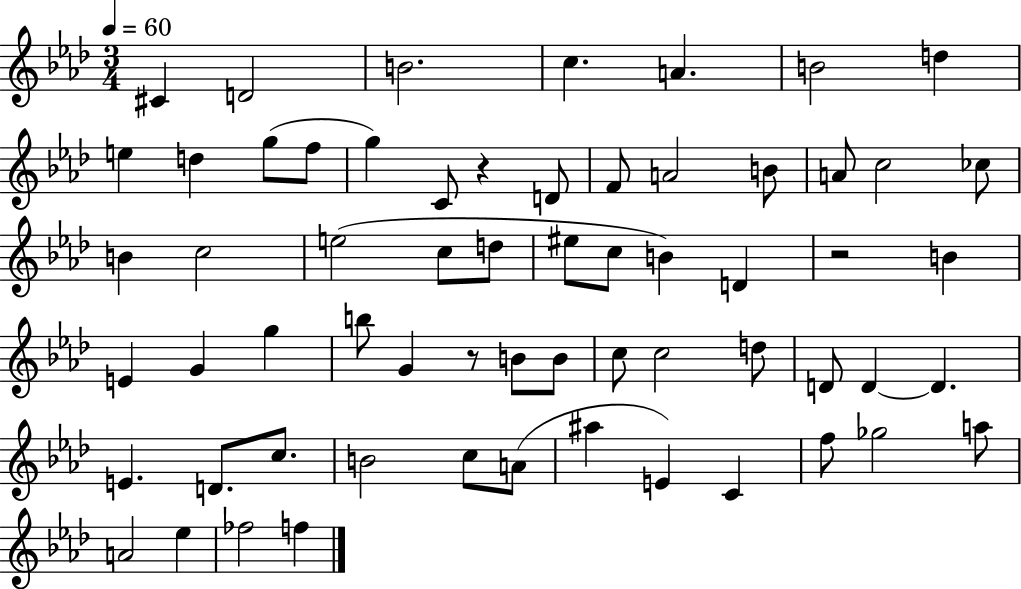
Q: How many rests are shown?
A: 3